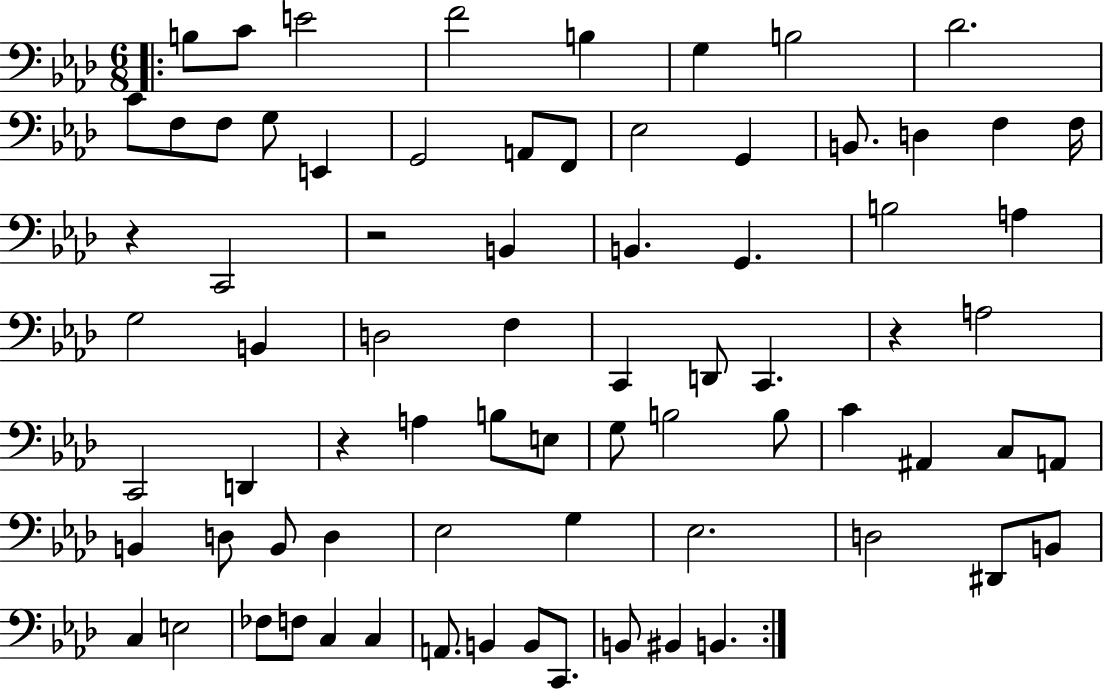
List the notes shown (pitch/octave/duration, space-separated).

B3/e C4/e E4/h F4/h B3/q G3/q B3/h Db4/h. C4/e F3/e F3/e G3/e E2/q G2/h A2/e F2/e Eb3/h G2/q B2/e. D3/q F3/q F3/s R/q C2/h R/h B2/q B2/q. G2/q. B3/h A3/q G3/h B2/q D3/h F3/q C2/q D2/e C2/q. R/q A3/h C2/h D2/q R/q A3/q B3/e E3/e G3/e B3/h B3/e C4/q A#2/q C3/e A2/e B2/q D3/e B2/e D3/q Eb3/h G3/q Eb3/h. D3/h D#2/e B2/e C3/q E3/h Fb3/e F3/e C3/q C3/q A2/e. B2/q B2/e C2/e. B2/e B#2/q B2/q.